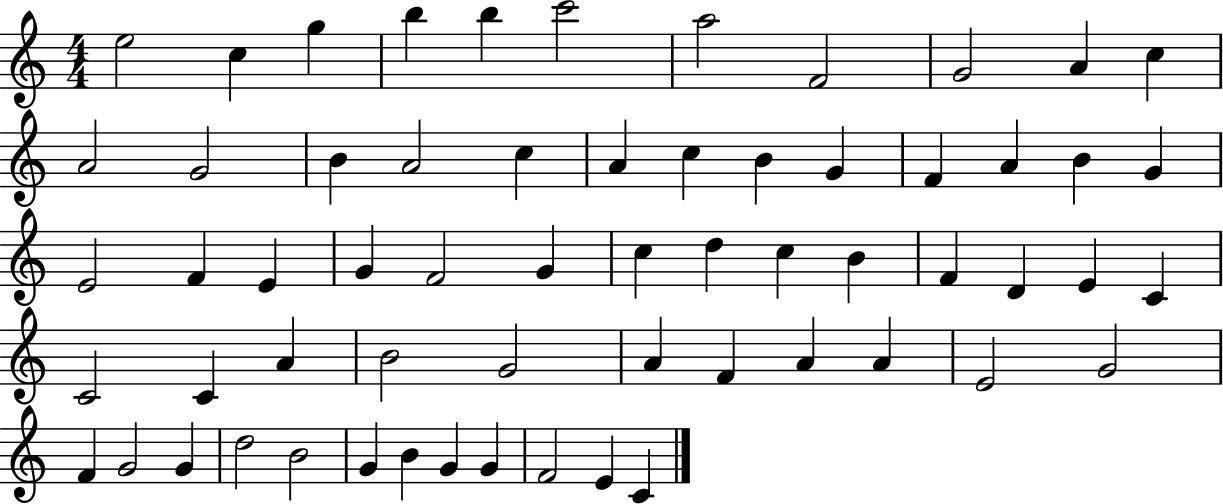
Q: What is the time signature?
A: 4/4